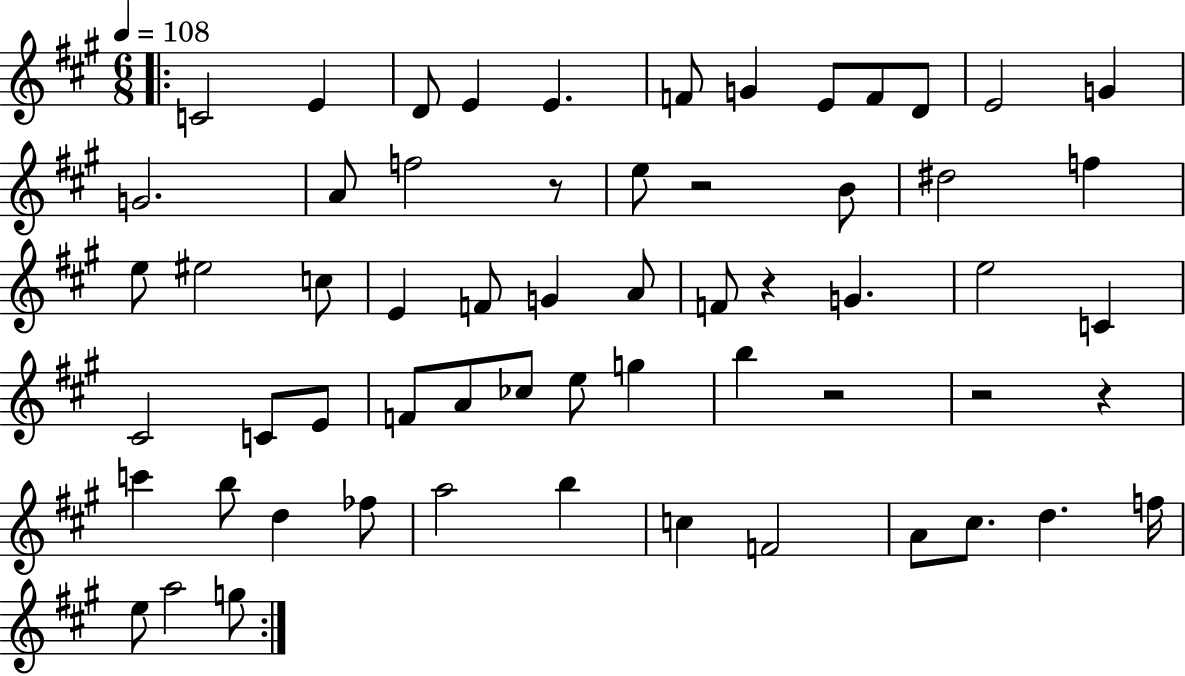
C4/h E4/q D4/e E4/q E4/q. F4/e G4/q E4/e F4/e D4/e E4/h G4/q G4/h. A4/e F5/h R/e E5/e R/h B4/e D#5/h F5/q E5/e E#5/h C5/e E4/q F4/e G4/q A4/e F4/e R/q G4/q. E5/h C4/q C#4/h C4/e E4/e F4/e A4/e Cb5/e E5/e G5/q B5/q R/h R/h R/q C6/q B5/e D5/q Fb5/e A5/h B5/q C5/q F4/h A4/e C#5/e. D5/q. F5/s E5/e A5/h G5/e